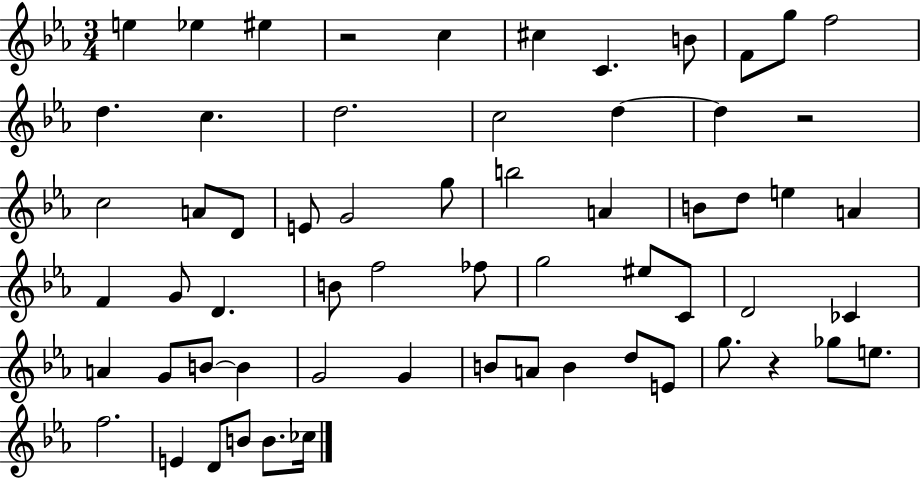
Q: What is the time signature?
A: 3/4